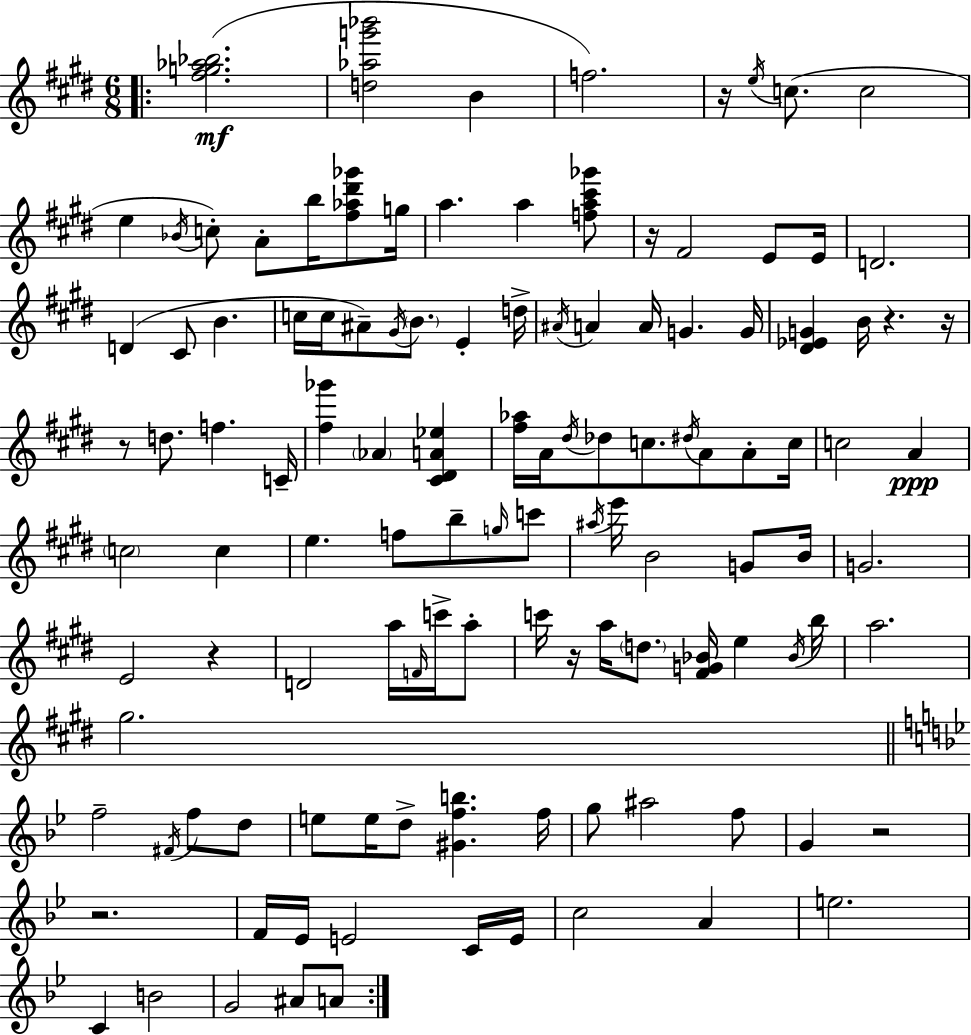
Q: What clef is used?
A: treble